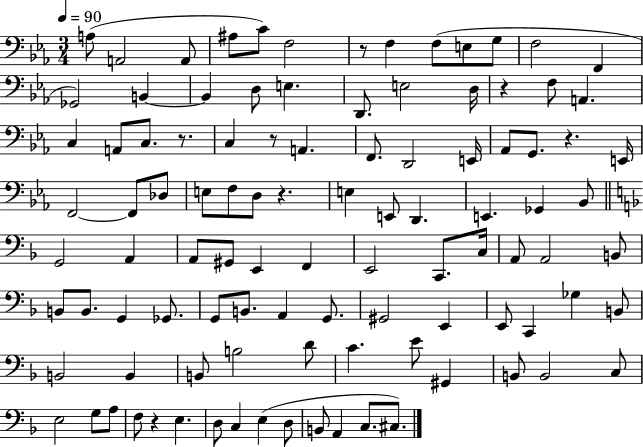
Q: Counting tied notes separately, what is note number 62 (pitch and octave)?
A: G2